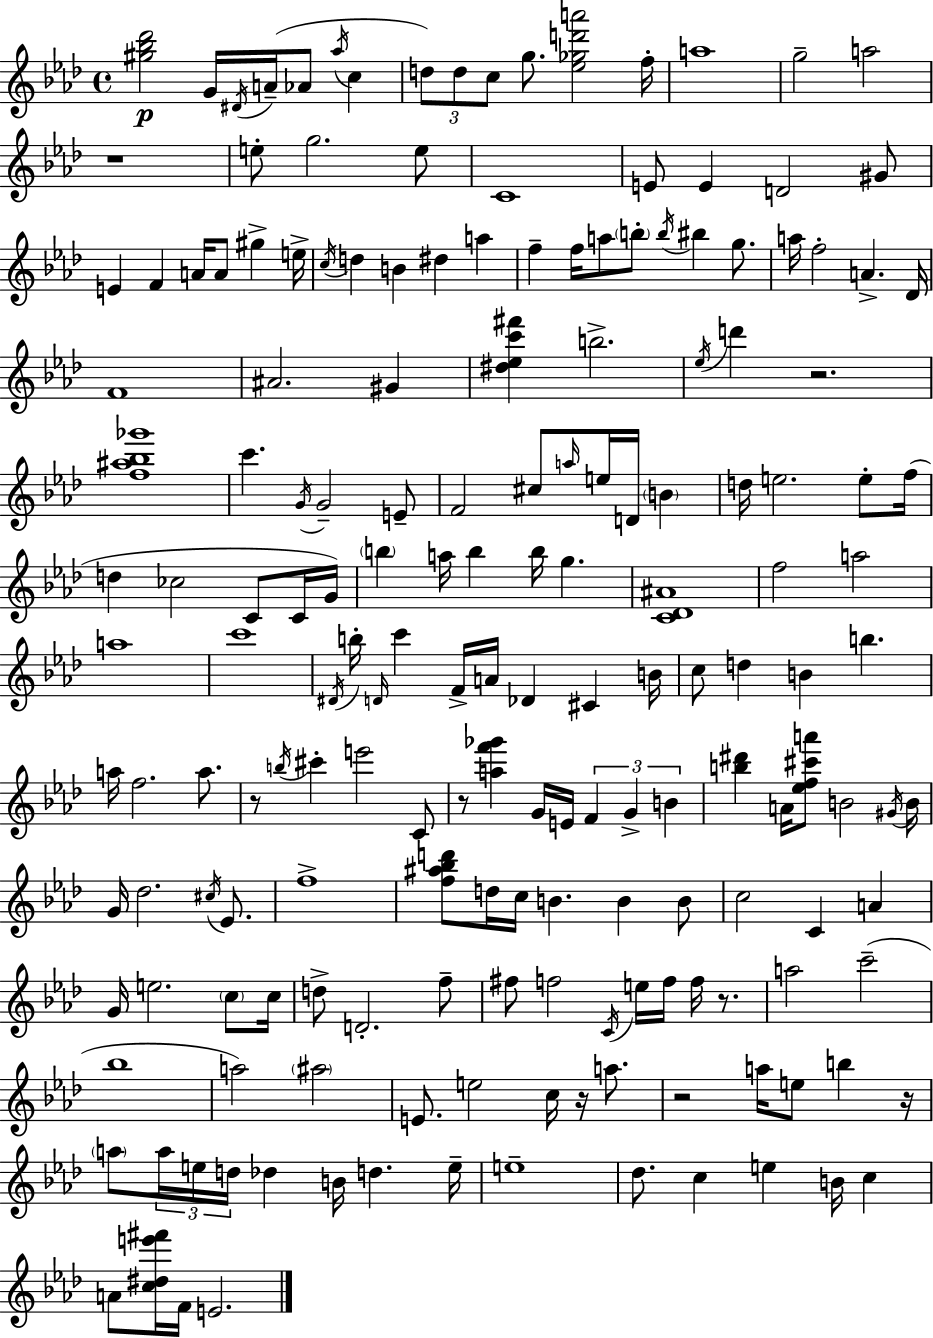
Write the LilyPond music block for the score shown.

{
  \clef treble
  \time 4/4
  \defaultTimeSignature
  \key aes \major
  <gis'' bes'' des'''>2\p g'16 \acciaccatura { dis'16 } a'16--( aes'8 \acciaccatura { aes''16 } c''4 | \tuplet 3/2 { d''8) d''8 c''8 } g''8. <ees'' ges'' d''' a'''>2 f''16-. | a''1 | g''2-- a''2 | \break r1 | e''8-. g''2. e''8 | c'1 | e'8 e'4 d'2 gis'8 | \break e'4 f'4 a'16 a'8 gis''4-> e''16-> | \acciaccatura { c''16 } d''4 b'4 dis''4 a''4 | f''4-- f''16 a''8 \parenthesize b''8-. \acciaccatura { b''16 } bis''4 g''8. | a''16 f''2-. a'4.-> des'16 | \break f'1 | ais'2. gis'4 | <dis'' ees'' c''' fis'''>4 b''2.-> | \acciaccatura { ees''16 } d'''4 r2. | \break <f'' ais'' bes'' ges'''>1 | c'''4. \acciaccatura { g'16 } g'2-- e'8-- | f'2 cis''8 \grace { a''16 } e''16 d'16 \parenthesize b'4 | d''16 e''2. e''8-. f''16( | \break d''4 ces''2 c'8 c'16 g'16) | \parenthesize b''4 a''16 b''4 b''16 g''4. | <c' des' ais'>1 | f''2 a''2 | \break a''1 | c'''1 | \acciaccatura { dis'16 } b''16-. \grace { d'16 } c'''4 f'16-> a'16 des'4 cis'4 b'16 | c''8 d''4 b'4 b''4. | \break a''16 f''2. a''8. | r8 \acciaccatura { b''16 } cis'''4-. e'''2 c'8 | r8 <a'' f''' ges'''>4 g'16 e'16 \tuplet 3/2 { f'4 g'4-> b'4 } | <b'' dis'''>4 a'16 <ees'' f'' cis''' a'''>8 b'2 \acciaccatura { gis'16 } b'16 | \break g'16 des''2. \acciaccatura { cis''16 } ees'8. | f''1-> | <f'' ais'' bes'' d'''>8 d''16 c''16 b'4. b'4 b'8 | c''2 c'4 a'4 | \break g'16 e''2. \parenthesize c''8 c''16 | d''8-> d'2.-. f''8-- | fis''8 f''2 \acciaccatura { c'16 } e''16 f''16 f''16 r8. | a''2 c'''2--( | \break bes''1 | a''2) \parenthesize ais''2 | e'8. e''2 c''16 r16 a''8. | r2 a''16 e''8 b''4 r16 | \break \parenthesize a''8 \tuplet 3/2 { a''16 e''16 d''16 } des''4 b'16 d''4. e''16-- | e''1-- | des''8. c''4 e''4 b'16 c''4 | a'8 <c'' dis'' e''' fis'''>16 f'16 e'2. | \break \bar "|."
}